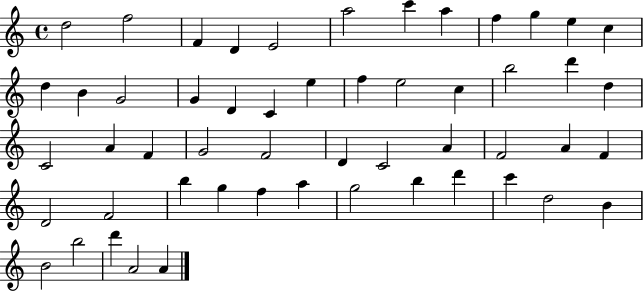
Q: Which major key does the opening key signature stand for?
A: C major